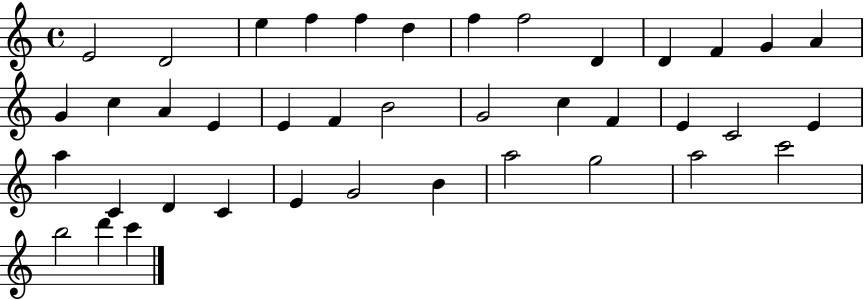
E4/h D4/h E5/q F5/q F5/q D5/q F5/q F5/h D4/q D4/q F4/q G4/q A4/q G4/q C5/q A4/q E4/q E4/q F4/q B4/h G4/h C5/q F4/q E4/q C4/h E4/q A5/q C4/q D4/q C4/q E4/q G4/h B4/q A5/h G5/h A5/h C6/h B5/h D6/q C6/q